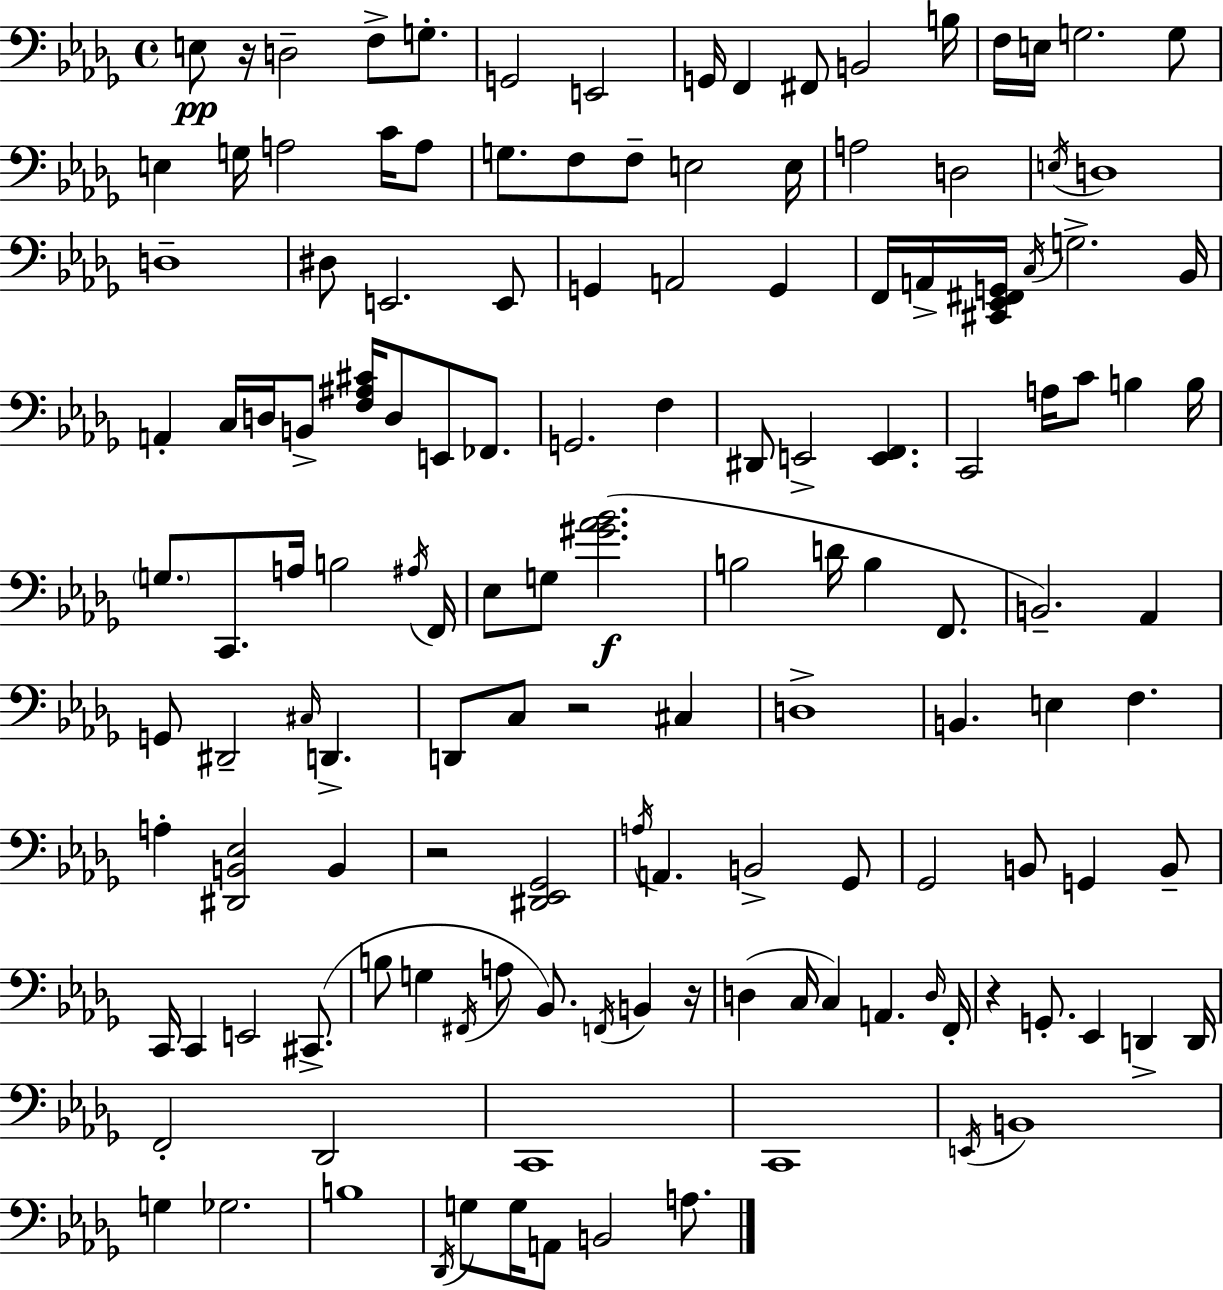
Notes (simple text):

E3/e R/s D3/h F3/e G3/e. G2/h E2/h G2/s F2/q F#2/e B2/h B3/s F3/s E3/s G3/h. G3/e E3/q G3/s A3/h C4/s A3/e G3/e. F3/e F3/e E3/h E3/s A3/h D3/h {E3/s} D3/w D3/w D#3/e E2/h. E2/e G2/q A2/h G2/q F2/s A2/s [C#2,Eb2,F#2,G2]/s {C3/s} G3/h. Bb2/s A2/q C3/s D3/s B2/e [F3,A#3,C#4]/s D3/e E2/e Fb2/e. G2/h. F3/q D#2/e E2/h [E2,F2]/q. C2/h A3/s C4/e B3/q B3/s G3/e. C2/e. A3/s B3/h {A#3/s} F2/s Eb3/e G3/e [G#4,Ab4,Bb4]/h. B3/h D4/s B3/q F2/e. B2/h. Ab2/q G2/e D#2/h {C#3/s} D2/q. D2/e C3/e R/h C#3/q D3/w B2/q. E3/q F3/q. A3/q [D#2,B2,Eb3]/h B2/q R/h [D#2,Eb2,Gb2]/h {A3/s} A2/q. B2/h Gb2/e Gb2/h B2/e G2/q B2/e C2/s C2/q E2/h C#2/e. B3/e G3/q {F#2/s} A3/e Bb2/e. {F2/s} B2/q R/s D3/q C3/s C3/q A2/q. {D3/s} F2/s R/q G2/e. Eb2/q D2/q D2/s F2/h Db2/h C2/w C2/w {E2/s} B2/w G3/q Gb3/h. B3/w {Db2/s} G3/e G3/s A2/e B2/h A3/e.